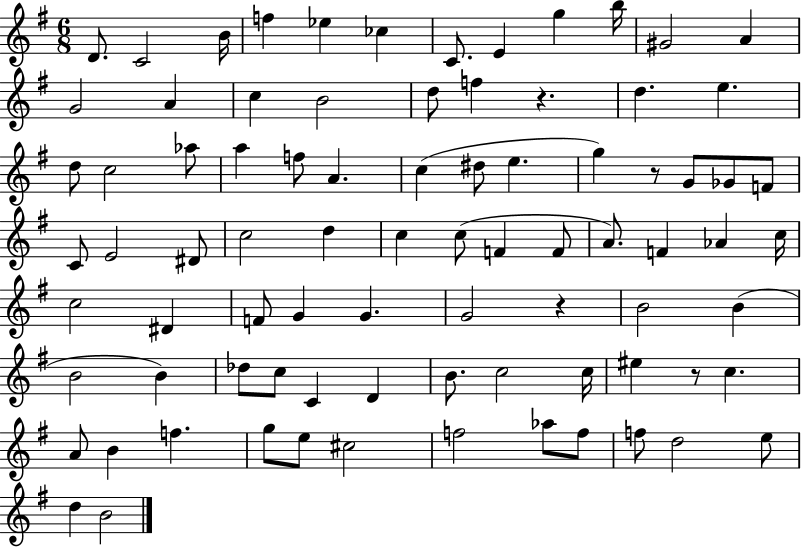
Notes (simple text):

D4/e. C4/h B4/s F5/q Eb5/q Cb5/q C4/e. E4/q G5/q B5/s G#4/h A4/q G4/h A4/q C5/q B4/h D5/e F5/q R/q. D5/q. E5/q. D5/e C5/h Ab5/e A5/q F5/e A4/q. C5/q D#5/e E5/q. G5/q R/e G4/e Gb4/e F4/e C4/e E4/h D#4/e C5/h D5/q C5/q C5/e F4/q F4/e A4/e. F4/q Ab4/q C5/s C5/h D#4/q F4/e G4/q G4/q. G4/h R/q B4/h B4/q B4/h B4/q Db5/e C5/e C4/q D4/q B4/e. C5/h C5/s E#5/q R/e C5/q. A4/e B4/q F5/q. G5/e E5/e C#5/h F5/h Ab5/e F5/e F5/e D5/h E5/e D5/q B4/h